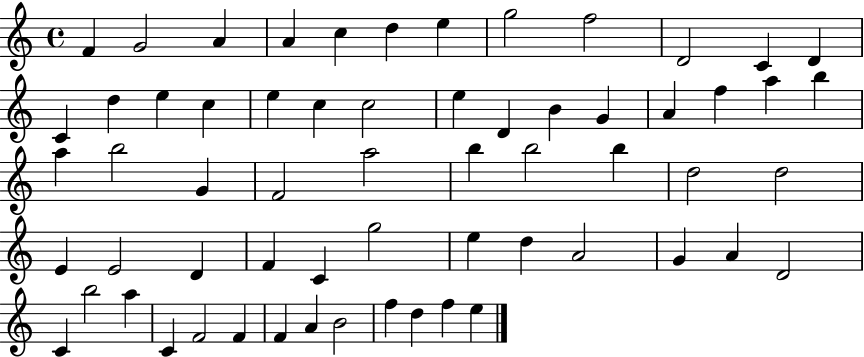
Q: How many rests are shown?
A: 0